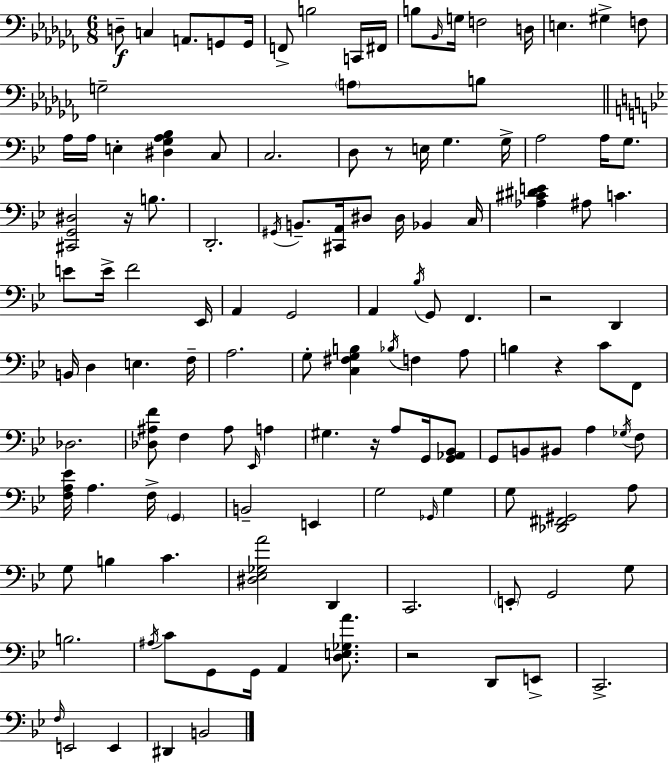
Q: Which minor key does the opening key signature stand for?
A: Ab minor